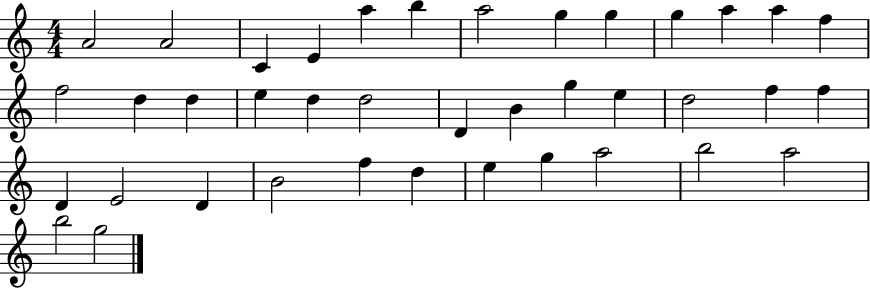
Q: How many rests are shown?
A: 0